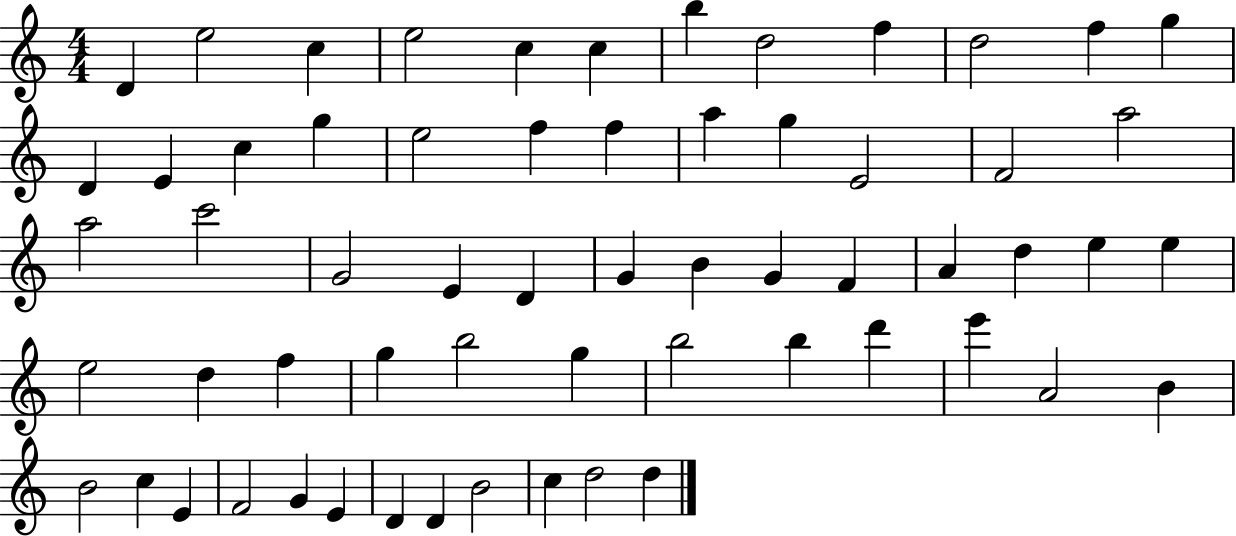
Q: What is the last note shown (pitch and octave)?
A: D5